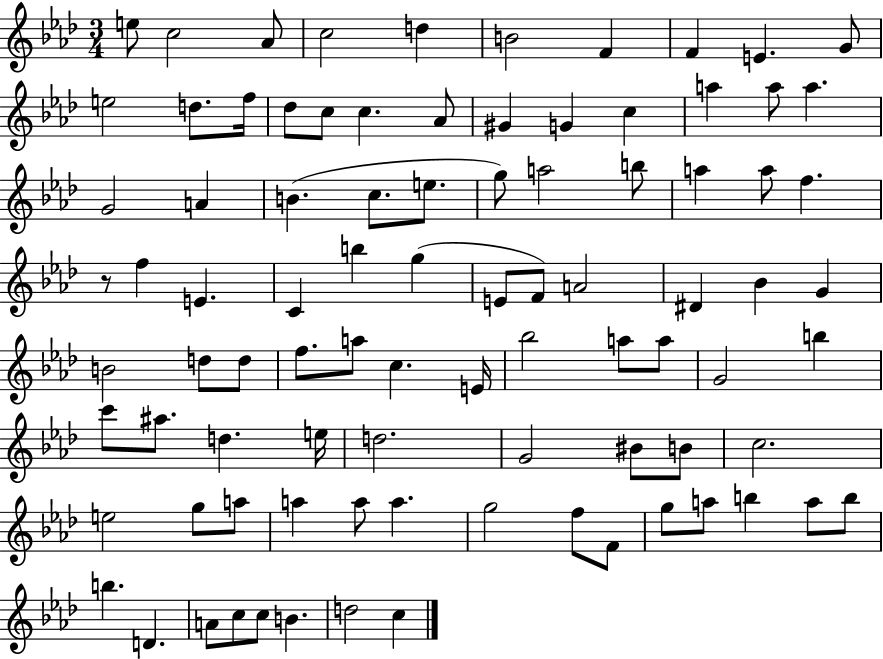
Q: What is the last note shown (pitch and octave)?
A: C5